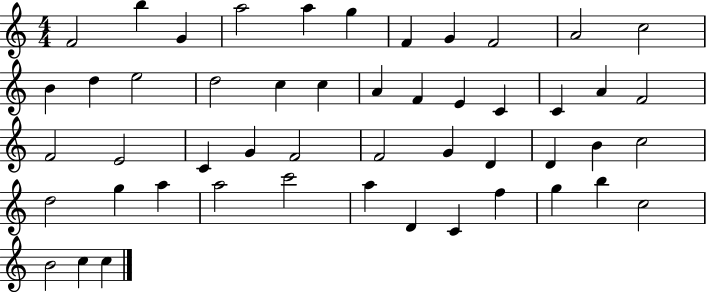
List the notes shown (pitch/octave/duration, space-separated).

F4/h B5/q G4/q A5/h A5/q G5/q F4/q G4/q F4/h A4/h C5/h B4/q D5/q E5/h D5/h C5/q C5/q A4/q F4/q E4/q C4/q C4/q A4/q F4/h F4/h E4/h C4/q G4/q F4/h F4/h G4/q D4/q D4/q B4/q C5/h D5/h G5/q A5/q A5/h C6/h A5/q D4/q C4/q F5/q G5/q B5/q C5/h B4/h C5/q C5/q